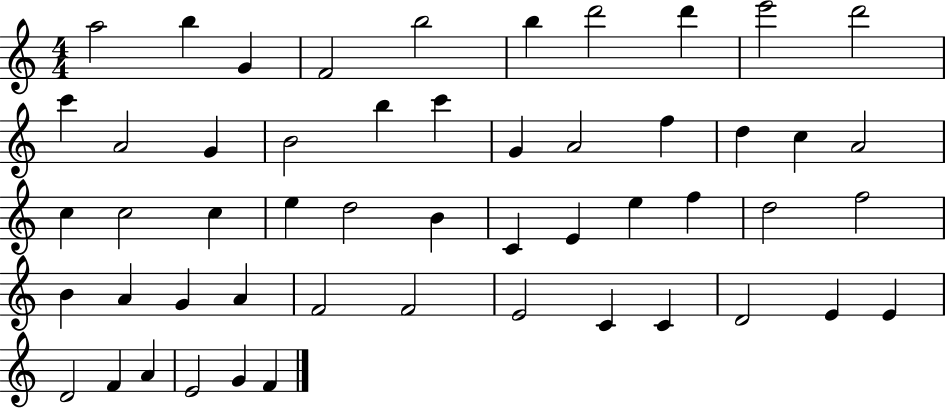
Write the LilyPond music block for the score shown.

{
  \clef treble
  \numericTimeSignature
  \time 4/4
  \key c \major
  a''2 b''4 g'4 | f'2 b''2 | b''4 d'''2 d'''4 | e'''2 d'''2 | \break c'''4 a'2 g'4 | b'2 b''4 c'''4 | g'4 a'2 f''4 | d''4 c''4 a'2 | \break c''4 c''2 c''4 | e''4 d''2 b'4 | c'4 e'4 e''4 f''4 | d''2 f''2 | \break b'4 a'4 g'4 a'4 | f'2 f'2 | e'2 c'4 c'4 | d'2 e'4 e'4 | \break d'2 f'4 a'4 | e'2 g'4 f'4 | \bar "|."
}